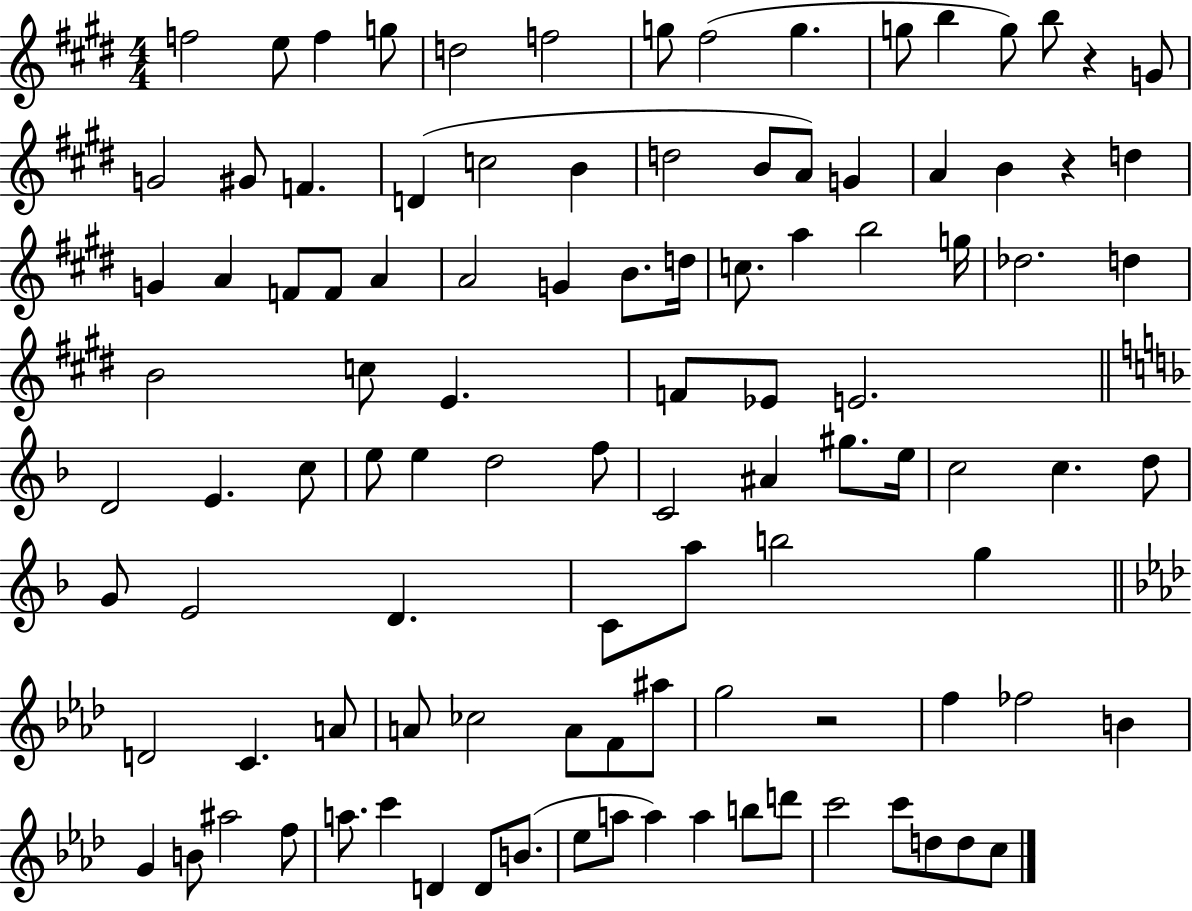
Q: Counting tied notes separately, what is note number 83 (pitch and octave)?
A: B4